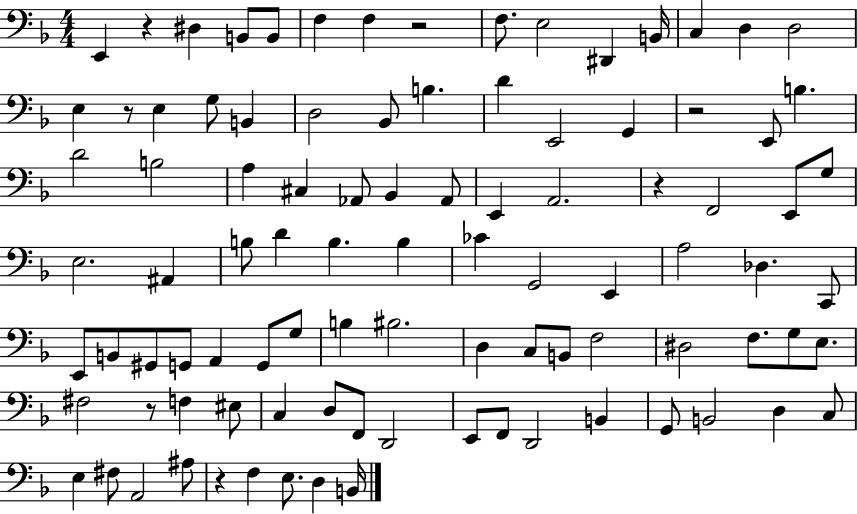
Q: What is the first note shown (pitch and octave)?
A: E2